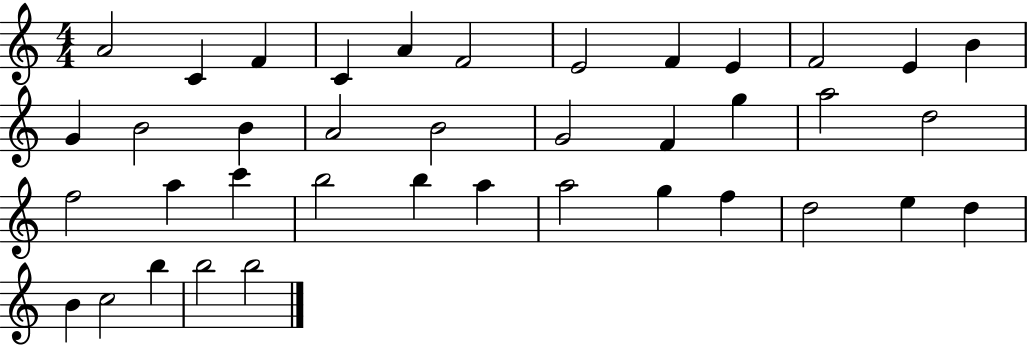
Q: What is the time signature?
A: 4/4